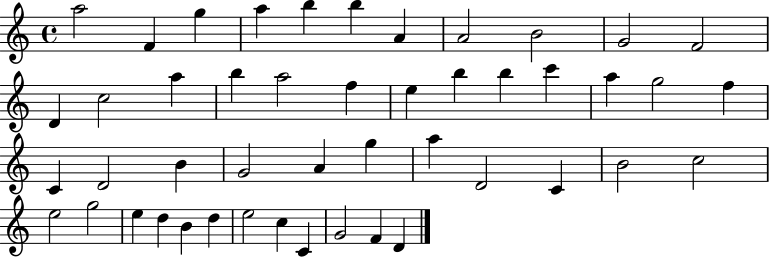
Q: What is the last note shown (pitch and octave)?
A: D4